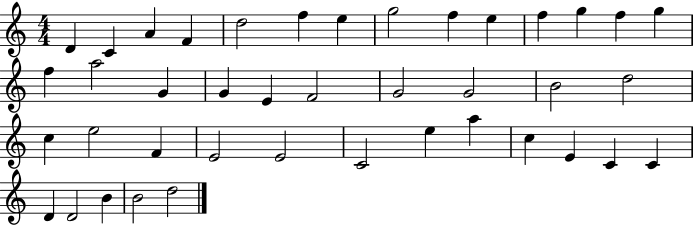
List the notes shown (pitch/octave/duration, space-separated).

D4/q C4/q A4/q F4/q D5/h F5/q E5/q G5/h F5/q E5/q F5/q G5/q F5/q G5/q F5/q A5/h G4/q G4/q E4/q F4/h G4/h G4/h B4/h D5/h C5/q E5/h F4/q E4/h E4/h C4/h E5/q A5/q C5/q E4/q C4/q C4/q D4/q D4/h B4/q B4/h D5/h